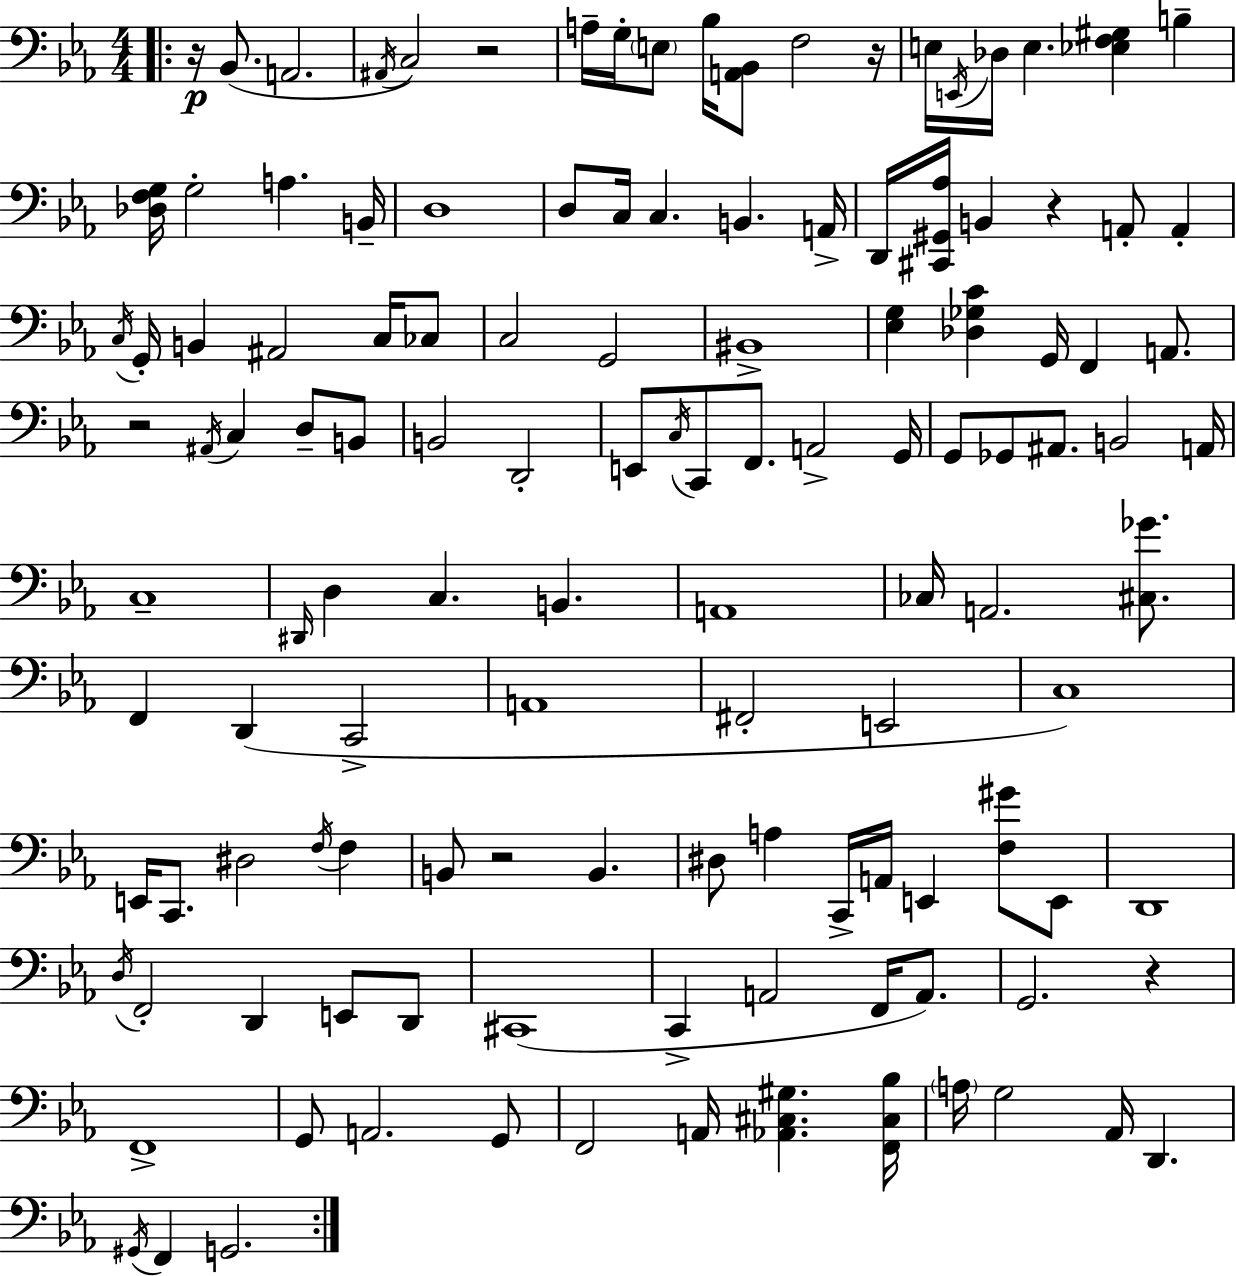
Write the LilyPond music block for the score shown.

{
  \clef bass
  \numericTimeSignature
  \time 4/4
  \key ees \major
  \repeat volta 2 { \bar ".|:" r16\p bes,8.( a,2. | \acciaccatura { ais,16 } c2) r2 | a16-- g16-. \parenthesize e8 bes16 <a, bes,>8 f2 r16 | e16 \acciaccatura { e,16 } des16 e4. <ees f gis>4 b4-- | \break <des f g>16 g2-. a4. b,16-- | d1 | d8 c16 c4. b,4. a,16-> | d,16 <cis, gis, aes>16 b,4 r4 a,8-. a,4-. | \break \acciaccatura { c16 } g,16-. b,4 ais,2 c16 ces8 | c2 g,2 | bis,1-> | <ees g>4 <des ges c'>4 g,16 f,4 a,8. | \break r2 \acciaccatura { ais,16 } c4 d8-- b,8 | b,2 d,2-. | e,8 \acciaccatura { c16 } c,8 f,8. a,2-> g,16 | g,8 ges,8 ais,8. b,2 a,16 | \break c1-- | \grace { dis,16 } d4 c4. b,4. | a,1 | ces16 a,2. <cis ges'>8. | \break f,4 d,4( c,2-> | a,1 | fis,2-. e,2 | c1) | \break e,16 c,8. dis2 \acciaccatura { f16 } f4 | b,8 r2 b,4. | dis8 a4 c,16-> a,16 e,4 <f gis'>8 e,8 | d,1 | \break \acciaccatura { d16 } f,2-. d,4 e,8 d,8 | cis,1( | c,4-> a,2 f,16 a,8.) | g,2. r4 | \break f,1-> | g,8 a,2. g,8 | f,2 a,16 <aes, cis gis>4. <f, cis bes>16 | \parenthesize a16 g2 aes,16 d,4. | \break \acciaccatura { gis,16 } f,4 g,2. | }
}